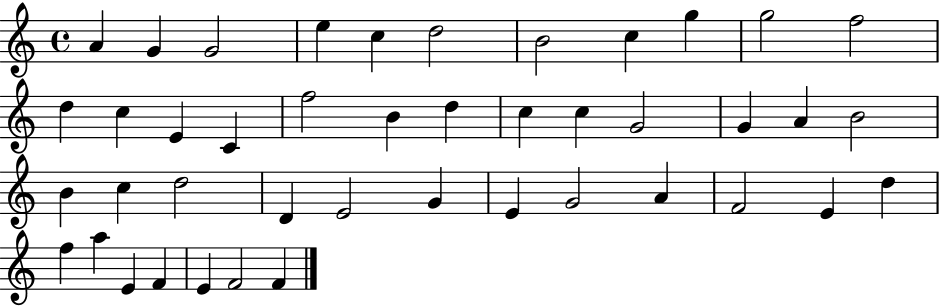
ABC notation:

X:1
T:
M:C
L:1/8
K:C
A2 G2 G4 | e2 c2 d4 | B4 c2 g2 | g4 f4 |
d2 c2 E2 C2 | f4 B2 d2 | c2 c2 G4 | G2 A2 B4 |
B2 c2 d4 | D2 E4 G2 | E2 G4 A2 | F4 E2 d2 |
f2 a2 E2 F2 | E2 F4 F2 |]